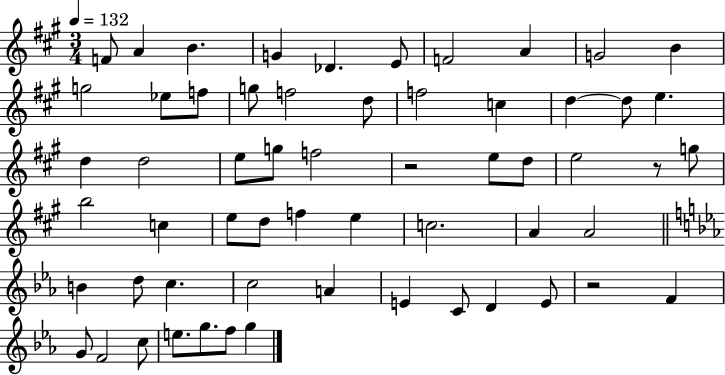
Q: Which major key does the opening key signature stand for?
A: A major